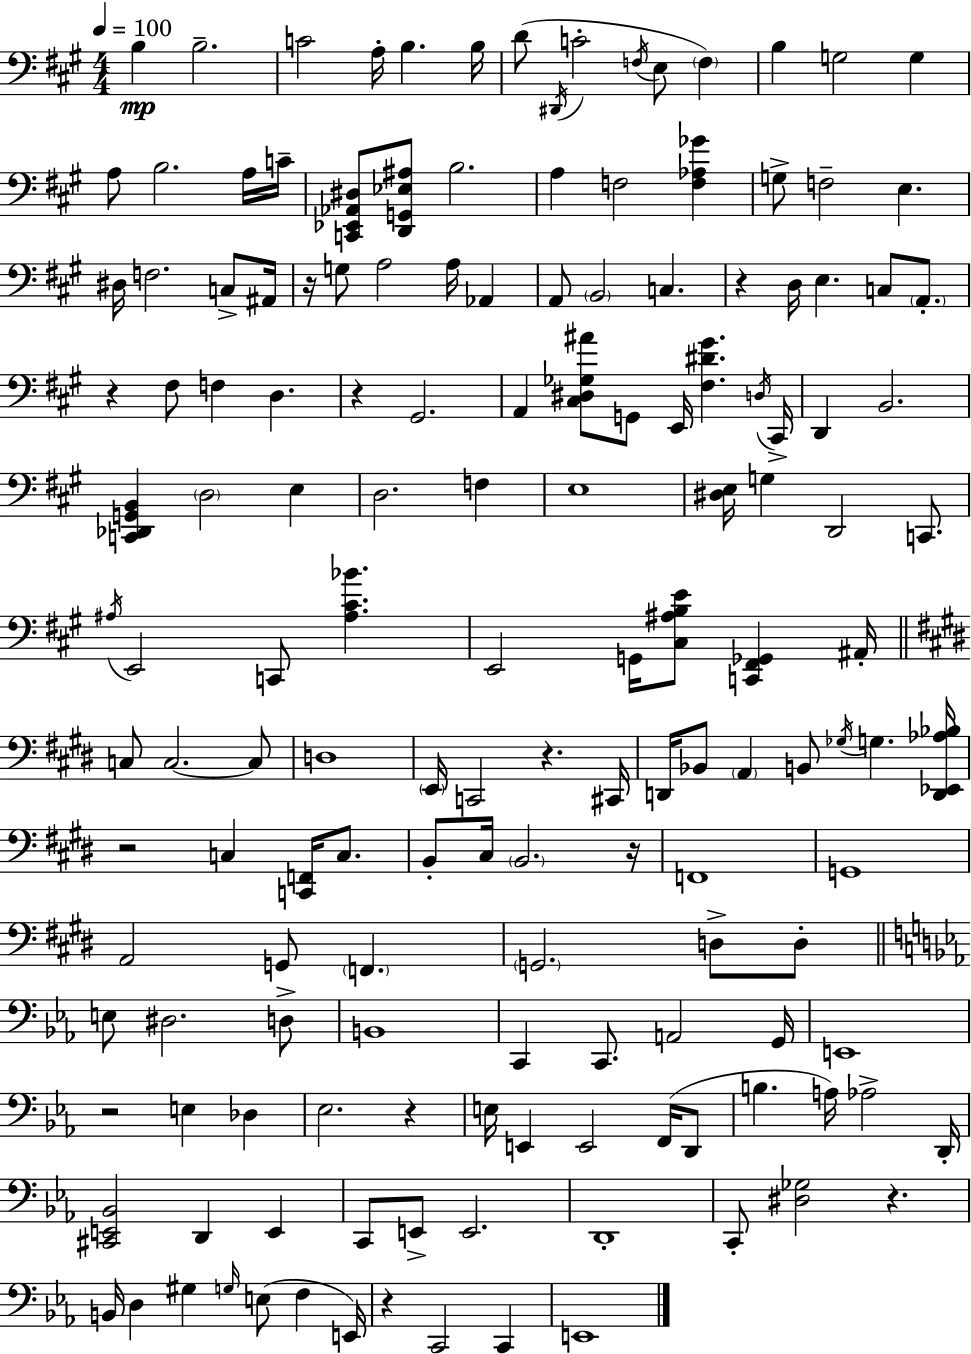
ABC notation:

X:1
T:
M:4/4
L:1/8
Q:1/4=100
K:A clef=bass
!mp!B,2 !tenuto!B,6 | =C4 .A,/2 B,3 B,/2 | (D {/^D,,/2} .=C4 {/=F,/2} E, =F,2) | B,2 =G,4 =G,2 |
A, B,6 A,/2 !tenuto!=C/2 | [=C,,_E,,_A,,^D,] [=D,,=G,,_E,^A,] B,6 | A,2 =F,4 [=F,_A,_G]2 | !accent!=G, !tenuto!=F,4 E,3 |
^D,/2 =F,6 !accent!=C, ^A,,/2 | z/2 =G, A,4 A,/2 _A,,2 | A,, B,,4 =C,3 | z2 D,/2 E,3 =C, .A,,3/2 |
z2 F, =F,2 D,3 | z2 G,,6 | A,,2 [C,^D,_G,^A] =G,, E,,/2 [F,^D^G]3 {/=D,/2} !accent!C,,/2 | D,,2 B,,6 |
[=C,,_D,,=G,,B,,]2 =D,4 E,2 | D,6 =F,2 | E,8 | [^D,E,]/2 =G,2 =D,,4 =C,,3/2 |
{/^A,/2} E,,4 =C,, [^A,^C_B]3 | E,,4 =G,,/2 [C,^A,B,E] [=C,,F,,_G,,]2 .^A,,/2 ||
K:E clef=bass
=C, =C,6- =C, | =D,8 | E,,/2 =C,,4 z3 ^C,,/2 | =D,,/2 _B,, A,,2 =B,, {/_G,/2} =G,3 [=D,,_E,,_A,_B,]/2 |
z4 =C,2 [=C,,=F,,]/2 =C,3/2 | .B,, C,/2 B,,6 z/2 | =F,,8 | =G,,8 |
A,,4 =G,, =F,,3 | =G,,6 !accent!=D, .=D, ||
K:Eb clef=bass
=E, ^D,6 !accent!=D, | =B,,8 | C,,2 C,,3/2 =A,,4 G,,/2 | =E,,8 |
z4 =E,2 _D,2 | E,6 z2 | =E,/2 =E,,2 =E,,4 (F,,/2 D,, | =B,3 =A,/2) !accent!_A,4 .D,,/2 |
[^C,,=E,,B,,]4 D,,2 =E,,2 | C,, !accent!=E,, =E,,6 | .D,,8 | .C,, [^D,_G,]4 z3 |
=B,,/2 D,2 ^G,2 {=G,/2} (=E, F,2 =E,,/2) | z2 C,,4 C,,2 | =E,,8 |]